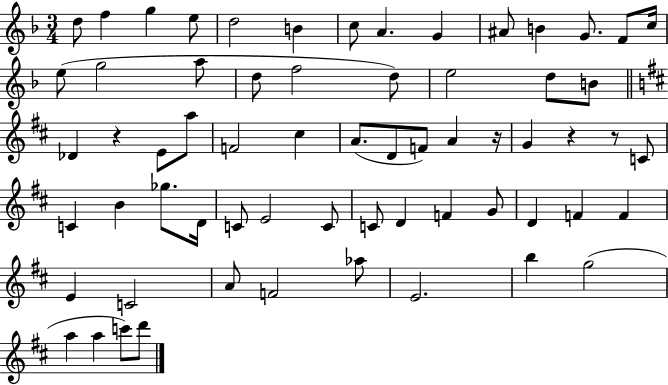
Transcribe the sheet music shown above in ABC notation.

X:1
T:
M:3/4
L:1/8
K:F
d f2 g2 e | d4 =B2 | c A3 G2 | ^A =B2 G3/2 F c/2 |
(e g4 a | d f4 d) | e4 d =B ||
K:D
_D2 z2 E a | =F4 c2 | (A3/2 D =F) A2 z/2 | G2 z2 z =C |
=C2 B2 _g3/2 D/2 | =C E4 =C | =C D2 =F2 G | D2 =F2 =F2 |
E2 =C4 | A =F4 _a | E6 | b2 (g4 |
a2 a2 =c') d' |]